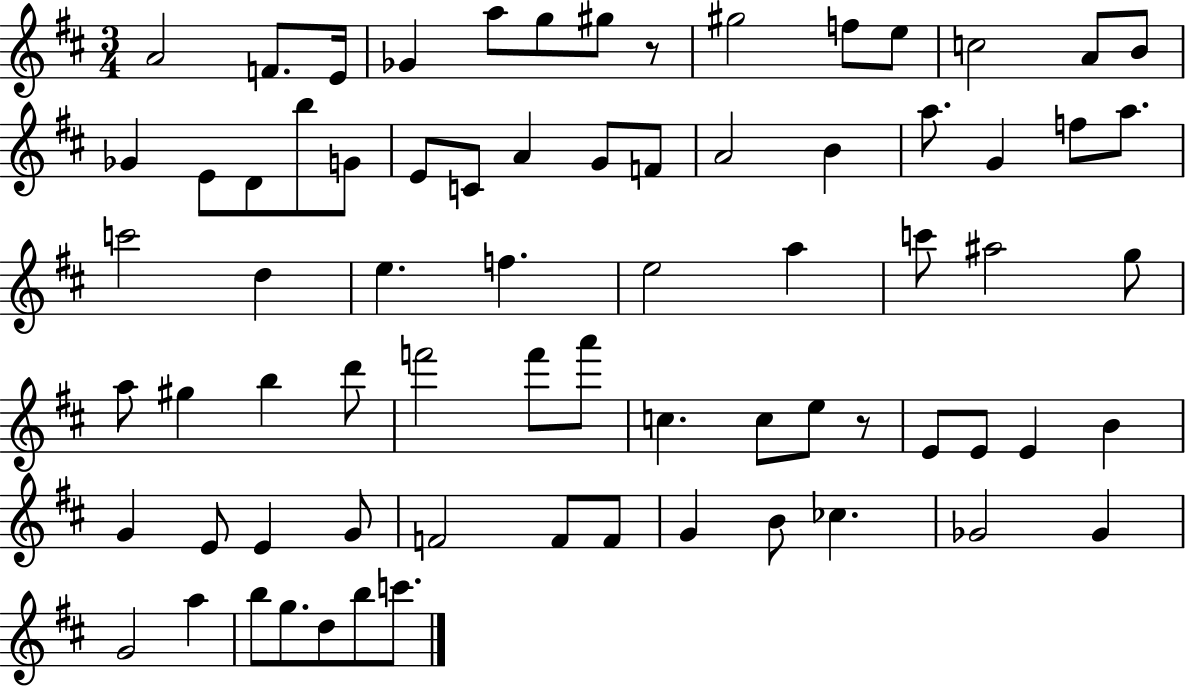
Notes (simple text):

A4/h F4/e. E4/s Gb4/q A5/e G5/e G#5/e R/e G#5/h F5/e E5/e C5/h A4/e B4/e Gb4/q E4/e D4/e B5/e G4/e E4/e C4/e A4/q G4/e F4/e A4/h B4/q A5/e. G4/q F5/e A5/e. C6/h D5/q E5/q. F5/q. E5/h A5/q C6/e A#5/h G5/e A5/e G#5/q B5/q D6/e F6/h F6/e A6/e C5/q. C5/e E5/e R/e E4/e E4/e E4/q B4/q G4/q E4/e E4/q G4/e F4/h F4/e F4/e G4/q B4/e Cb5/q. Gb4/h Gb4/q G4/h A5/q B5/e G5/e. D5/e B5/e C6/e.